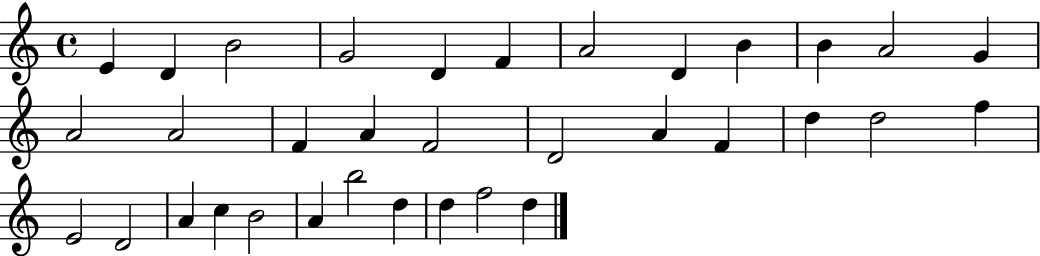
E4/q D4/q B4/h G4/h D4/q F4/q A4/h D4/q B4/q B4/q A4/h G4/q A4/h A4/h F4/q A4/q F4/h D4/h A4/q F4/q D5/q D5/h F5/q E4/h D4/h A4/q C5/q B4/h A4/q B5/h D5/q D5/q F5/h D5/q